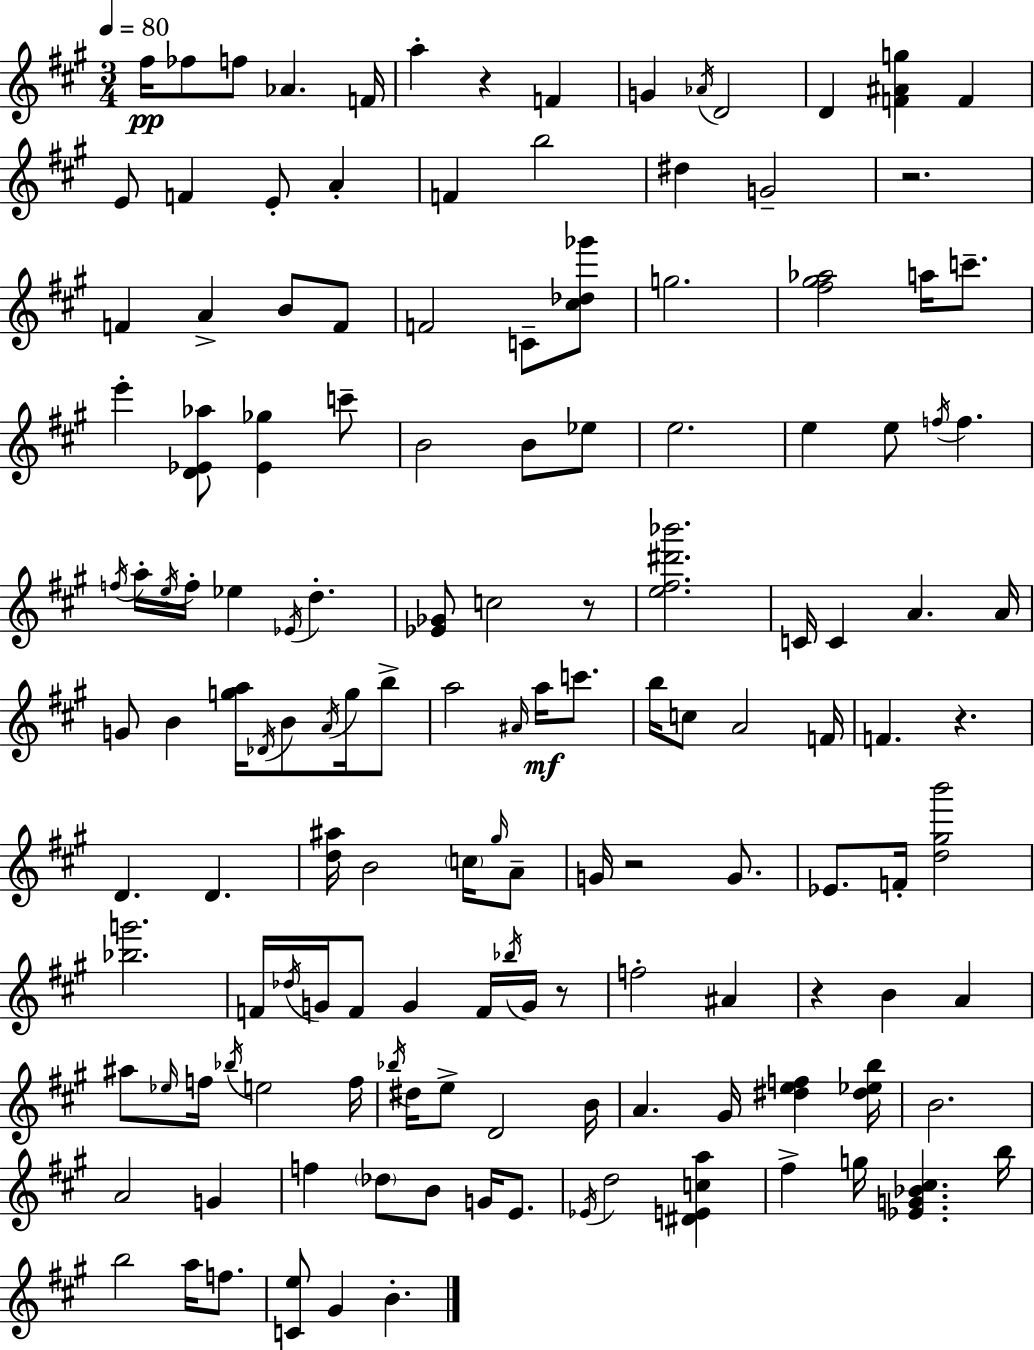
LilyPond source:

{
  \clef treble
  \numericTimeSignature
  \time 3/4
  \key a \major
  \tempo 4 = 80
  fis''16\pp fes''8 f''8 aes'4. f'16 | a''4-. r4 f'4 | g'4 \acciaccatura { aes'16 } d'2 | d'4 <f' ais' g''>4 f'4 | \break e'8 f'4 e'8-. a'4-. | f'4 b''2 | dis''4 g'2-- | r2. | \break f'4 a'4-> b'8 f'8 | f'2 c'8-- <cis'' des'' ges'''>8 | g''2. | <fis'' gis'' aes''>2 a''16 c'''8.-- | \break e'''4-. <d' ees' aes''>8 <ees' ges''>4 c'''8-- | b'2 b'8 ees''8 | e''2. | e''4 e''8 \acciaccatura { f''16 } f''4. | \break \acciaccatura { f''16 } a''16-. \acciaccatura { e''16 } f''16-. ees''4 \acciaccatura { ees'16 } d''4.-. | <ees' ges'>8 c''2 r8 | <e'' fis'' dis''' bes'''>2. | c'16 c'4 a'4. a'16 | \break g'8 b'4 <g'' a''>16 \acciaccatura { des'16 } b'8 \acciaccatura { a'16 } g''16 b''8-> | a''2 \grace { ais'16 } a''16\mf c'''8. | b''16 c''8 a'2 f'16 | f'4. r4. | \break d'4. d'4. | <d'' ais''>16 b'2 \parenthesize c''16 \grace { gis''16 } a'8-- | g'16 r2 g'8. | ees'8. f'16-. <d'' gis'' b'''>2 | \break <bes'' g'''>2. | f'16 \acciaccatura { des''16 } g'16 f'8 g'4 f'16 \acciaccatura { bes''16 } g'16 r8 | f''2-. ais'4 | r4 b'4 a'4 | \break ais''8 \grace { ees''16 } f''16 \acciaccatura { bes''16 } e''2 f''16 | \acciaccatura { bes''16 } dis''16 e''8-> d'2 b'16 | a'4. gis'16 <dis'' e'' f''>4 <dis'' ees'' b''>16 | b'2. | \break a'2 g'4 | f''4 \parenthesize des''8 b'8 g'16 e'8. | \acciaccatura { ees'16 } d''2 <dis' e' c'' a''>4 | fis''4-> g''16 <ees' g' bes' cis''>4. b''16 | \break b''2 a''16 f''8. | <c' e''>8 gis'4 b'4.-. | \bar "|."
}